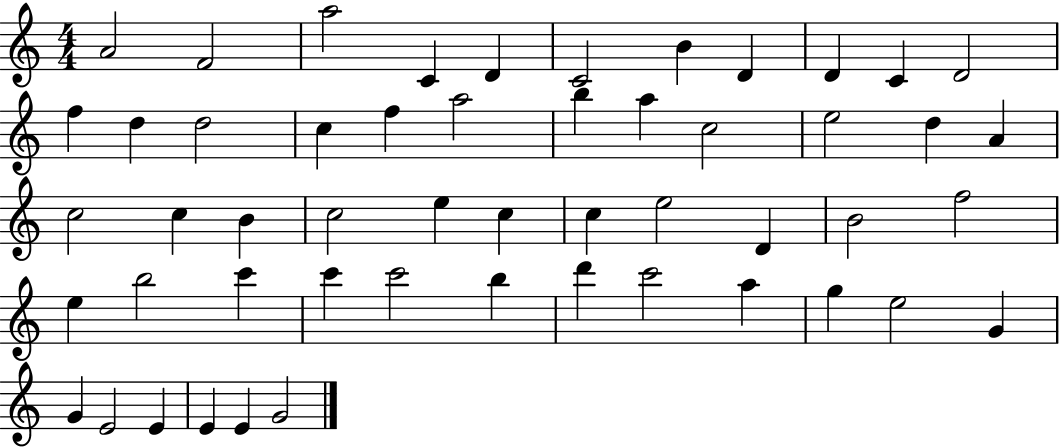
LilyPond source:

{
  \clef treble
  \numericTimeSignature
  \time 4/4
  \key c \major
  a'2 f'2 | a''2 c'4 d'4 | c'2 b'4 d'4 | d'4 c'4 d'2 | \break f''4 d''4 d''2 | c''4 f''4 a''2 | b''4 a''4 c''2 | e''2 d''4 a'4 | \break c''2 c''4 b'4 | c''2 e''4 c''4 | c''4 e''2 d'4 | b'2 f''2 | \break e''4 b''2 c'''4 | c'''4 c'''2 b''4 | d'''4 c'''2 a''4 | g''4 e''2 g'4 | \break g'4 e'2 e'4 | e'4 e'4 g'2 | \bar "|."
}